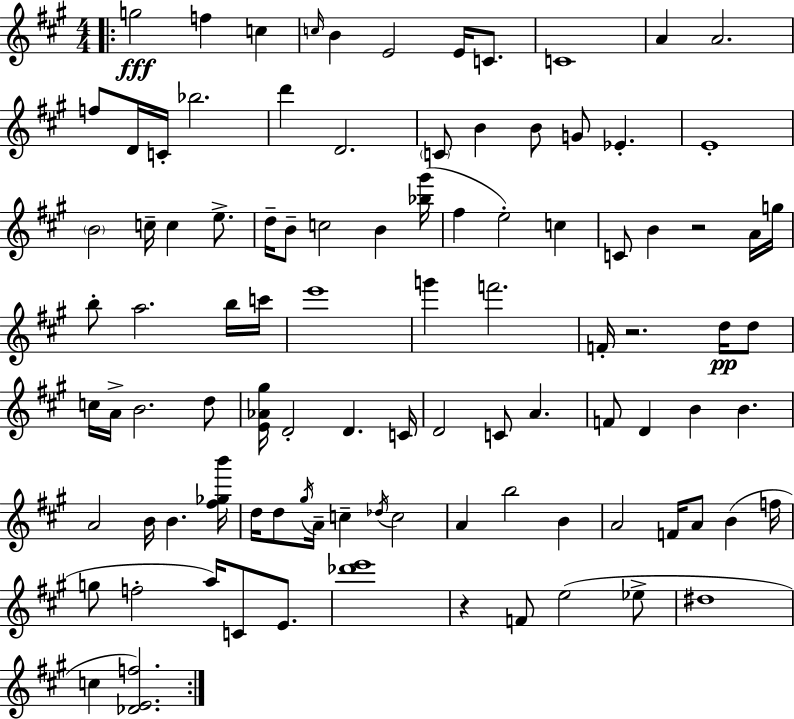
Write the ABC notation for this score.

X:1
T:
M:4/4
L:1/8
K:A
|: !fff!=g4 =f2 =c2 | {=c/2} B2 E4 E/2 =C3/2 | =C8 | A2 A6 |
=f D/2 .=C/2 _b6 | d'2 D6 | =C B2 B =G ._E3 | .E8 |
B4 !tenuto!=c/2 =c2 !accent!e3/2 | !tenuto!d/2 !tenuto!B =c4 B2 ([_bg']/2 | f2 .e4) =c2 | =C B2 z4 A/2 =g/2 |
.b a6 b/2 =c'/2 | e'8 | =g'2 =f'6 | .=F/2 z6 !pp!d/2 d |
=c/2 !accent!A/2 B6 d | [E_Ag]/2 .D4 D3 =C/2 | D4 =C A3 | =F D2 B2 B3 |
A4 B/2 B3 [f_gb']/2 | d/2 d {/g/2} !tenuto!A/2 !tenuto!=c2 {/_d/2} =c4 | A2 b4 B2 | A4 =F/2 A (B2 =f/2 |
=g .=f4 a/2) =C E3/2 | [_d'e']8 | z2 =F (e4 !accent!_e | ^d8 |
=c2 [_DE=f]6) :|